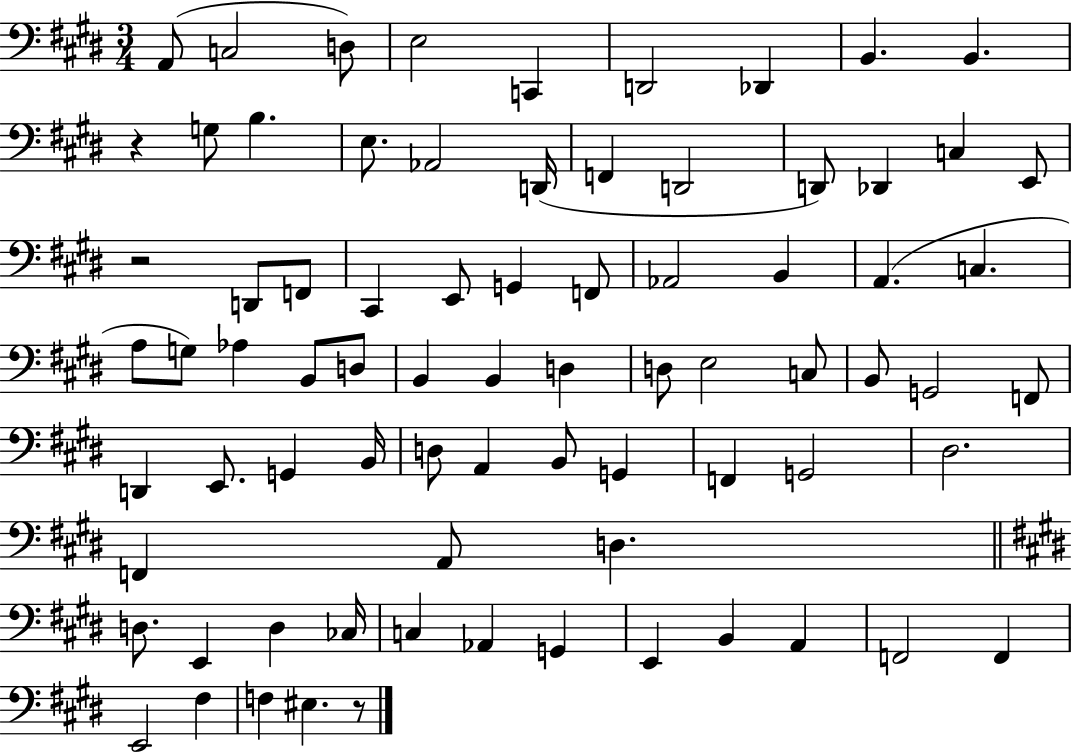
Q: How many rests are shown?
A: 3